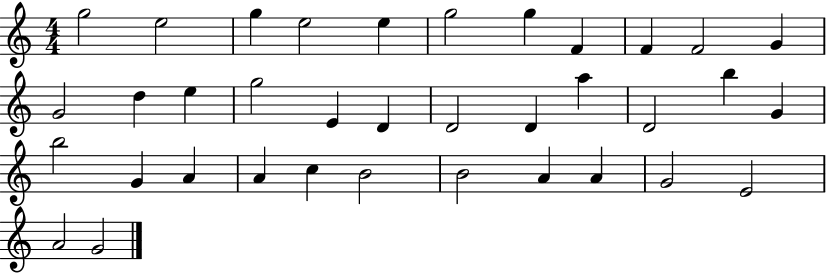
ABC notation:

X:1
T:
M:4/4
L:1/8
K:C
g4 e4 | g2 e4 e2 | g4 g2 F2 | F2 F4 G2 |
G4 d2 e2 | g4 E2 D2 | D4 D2 a2 | D4 b2 G2 |
b4 G2 A2 | A2 c2 B4 | B4 A2 A2 | G4 E4 |
A4 G4 |]